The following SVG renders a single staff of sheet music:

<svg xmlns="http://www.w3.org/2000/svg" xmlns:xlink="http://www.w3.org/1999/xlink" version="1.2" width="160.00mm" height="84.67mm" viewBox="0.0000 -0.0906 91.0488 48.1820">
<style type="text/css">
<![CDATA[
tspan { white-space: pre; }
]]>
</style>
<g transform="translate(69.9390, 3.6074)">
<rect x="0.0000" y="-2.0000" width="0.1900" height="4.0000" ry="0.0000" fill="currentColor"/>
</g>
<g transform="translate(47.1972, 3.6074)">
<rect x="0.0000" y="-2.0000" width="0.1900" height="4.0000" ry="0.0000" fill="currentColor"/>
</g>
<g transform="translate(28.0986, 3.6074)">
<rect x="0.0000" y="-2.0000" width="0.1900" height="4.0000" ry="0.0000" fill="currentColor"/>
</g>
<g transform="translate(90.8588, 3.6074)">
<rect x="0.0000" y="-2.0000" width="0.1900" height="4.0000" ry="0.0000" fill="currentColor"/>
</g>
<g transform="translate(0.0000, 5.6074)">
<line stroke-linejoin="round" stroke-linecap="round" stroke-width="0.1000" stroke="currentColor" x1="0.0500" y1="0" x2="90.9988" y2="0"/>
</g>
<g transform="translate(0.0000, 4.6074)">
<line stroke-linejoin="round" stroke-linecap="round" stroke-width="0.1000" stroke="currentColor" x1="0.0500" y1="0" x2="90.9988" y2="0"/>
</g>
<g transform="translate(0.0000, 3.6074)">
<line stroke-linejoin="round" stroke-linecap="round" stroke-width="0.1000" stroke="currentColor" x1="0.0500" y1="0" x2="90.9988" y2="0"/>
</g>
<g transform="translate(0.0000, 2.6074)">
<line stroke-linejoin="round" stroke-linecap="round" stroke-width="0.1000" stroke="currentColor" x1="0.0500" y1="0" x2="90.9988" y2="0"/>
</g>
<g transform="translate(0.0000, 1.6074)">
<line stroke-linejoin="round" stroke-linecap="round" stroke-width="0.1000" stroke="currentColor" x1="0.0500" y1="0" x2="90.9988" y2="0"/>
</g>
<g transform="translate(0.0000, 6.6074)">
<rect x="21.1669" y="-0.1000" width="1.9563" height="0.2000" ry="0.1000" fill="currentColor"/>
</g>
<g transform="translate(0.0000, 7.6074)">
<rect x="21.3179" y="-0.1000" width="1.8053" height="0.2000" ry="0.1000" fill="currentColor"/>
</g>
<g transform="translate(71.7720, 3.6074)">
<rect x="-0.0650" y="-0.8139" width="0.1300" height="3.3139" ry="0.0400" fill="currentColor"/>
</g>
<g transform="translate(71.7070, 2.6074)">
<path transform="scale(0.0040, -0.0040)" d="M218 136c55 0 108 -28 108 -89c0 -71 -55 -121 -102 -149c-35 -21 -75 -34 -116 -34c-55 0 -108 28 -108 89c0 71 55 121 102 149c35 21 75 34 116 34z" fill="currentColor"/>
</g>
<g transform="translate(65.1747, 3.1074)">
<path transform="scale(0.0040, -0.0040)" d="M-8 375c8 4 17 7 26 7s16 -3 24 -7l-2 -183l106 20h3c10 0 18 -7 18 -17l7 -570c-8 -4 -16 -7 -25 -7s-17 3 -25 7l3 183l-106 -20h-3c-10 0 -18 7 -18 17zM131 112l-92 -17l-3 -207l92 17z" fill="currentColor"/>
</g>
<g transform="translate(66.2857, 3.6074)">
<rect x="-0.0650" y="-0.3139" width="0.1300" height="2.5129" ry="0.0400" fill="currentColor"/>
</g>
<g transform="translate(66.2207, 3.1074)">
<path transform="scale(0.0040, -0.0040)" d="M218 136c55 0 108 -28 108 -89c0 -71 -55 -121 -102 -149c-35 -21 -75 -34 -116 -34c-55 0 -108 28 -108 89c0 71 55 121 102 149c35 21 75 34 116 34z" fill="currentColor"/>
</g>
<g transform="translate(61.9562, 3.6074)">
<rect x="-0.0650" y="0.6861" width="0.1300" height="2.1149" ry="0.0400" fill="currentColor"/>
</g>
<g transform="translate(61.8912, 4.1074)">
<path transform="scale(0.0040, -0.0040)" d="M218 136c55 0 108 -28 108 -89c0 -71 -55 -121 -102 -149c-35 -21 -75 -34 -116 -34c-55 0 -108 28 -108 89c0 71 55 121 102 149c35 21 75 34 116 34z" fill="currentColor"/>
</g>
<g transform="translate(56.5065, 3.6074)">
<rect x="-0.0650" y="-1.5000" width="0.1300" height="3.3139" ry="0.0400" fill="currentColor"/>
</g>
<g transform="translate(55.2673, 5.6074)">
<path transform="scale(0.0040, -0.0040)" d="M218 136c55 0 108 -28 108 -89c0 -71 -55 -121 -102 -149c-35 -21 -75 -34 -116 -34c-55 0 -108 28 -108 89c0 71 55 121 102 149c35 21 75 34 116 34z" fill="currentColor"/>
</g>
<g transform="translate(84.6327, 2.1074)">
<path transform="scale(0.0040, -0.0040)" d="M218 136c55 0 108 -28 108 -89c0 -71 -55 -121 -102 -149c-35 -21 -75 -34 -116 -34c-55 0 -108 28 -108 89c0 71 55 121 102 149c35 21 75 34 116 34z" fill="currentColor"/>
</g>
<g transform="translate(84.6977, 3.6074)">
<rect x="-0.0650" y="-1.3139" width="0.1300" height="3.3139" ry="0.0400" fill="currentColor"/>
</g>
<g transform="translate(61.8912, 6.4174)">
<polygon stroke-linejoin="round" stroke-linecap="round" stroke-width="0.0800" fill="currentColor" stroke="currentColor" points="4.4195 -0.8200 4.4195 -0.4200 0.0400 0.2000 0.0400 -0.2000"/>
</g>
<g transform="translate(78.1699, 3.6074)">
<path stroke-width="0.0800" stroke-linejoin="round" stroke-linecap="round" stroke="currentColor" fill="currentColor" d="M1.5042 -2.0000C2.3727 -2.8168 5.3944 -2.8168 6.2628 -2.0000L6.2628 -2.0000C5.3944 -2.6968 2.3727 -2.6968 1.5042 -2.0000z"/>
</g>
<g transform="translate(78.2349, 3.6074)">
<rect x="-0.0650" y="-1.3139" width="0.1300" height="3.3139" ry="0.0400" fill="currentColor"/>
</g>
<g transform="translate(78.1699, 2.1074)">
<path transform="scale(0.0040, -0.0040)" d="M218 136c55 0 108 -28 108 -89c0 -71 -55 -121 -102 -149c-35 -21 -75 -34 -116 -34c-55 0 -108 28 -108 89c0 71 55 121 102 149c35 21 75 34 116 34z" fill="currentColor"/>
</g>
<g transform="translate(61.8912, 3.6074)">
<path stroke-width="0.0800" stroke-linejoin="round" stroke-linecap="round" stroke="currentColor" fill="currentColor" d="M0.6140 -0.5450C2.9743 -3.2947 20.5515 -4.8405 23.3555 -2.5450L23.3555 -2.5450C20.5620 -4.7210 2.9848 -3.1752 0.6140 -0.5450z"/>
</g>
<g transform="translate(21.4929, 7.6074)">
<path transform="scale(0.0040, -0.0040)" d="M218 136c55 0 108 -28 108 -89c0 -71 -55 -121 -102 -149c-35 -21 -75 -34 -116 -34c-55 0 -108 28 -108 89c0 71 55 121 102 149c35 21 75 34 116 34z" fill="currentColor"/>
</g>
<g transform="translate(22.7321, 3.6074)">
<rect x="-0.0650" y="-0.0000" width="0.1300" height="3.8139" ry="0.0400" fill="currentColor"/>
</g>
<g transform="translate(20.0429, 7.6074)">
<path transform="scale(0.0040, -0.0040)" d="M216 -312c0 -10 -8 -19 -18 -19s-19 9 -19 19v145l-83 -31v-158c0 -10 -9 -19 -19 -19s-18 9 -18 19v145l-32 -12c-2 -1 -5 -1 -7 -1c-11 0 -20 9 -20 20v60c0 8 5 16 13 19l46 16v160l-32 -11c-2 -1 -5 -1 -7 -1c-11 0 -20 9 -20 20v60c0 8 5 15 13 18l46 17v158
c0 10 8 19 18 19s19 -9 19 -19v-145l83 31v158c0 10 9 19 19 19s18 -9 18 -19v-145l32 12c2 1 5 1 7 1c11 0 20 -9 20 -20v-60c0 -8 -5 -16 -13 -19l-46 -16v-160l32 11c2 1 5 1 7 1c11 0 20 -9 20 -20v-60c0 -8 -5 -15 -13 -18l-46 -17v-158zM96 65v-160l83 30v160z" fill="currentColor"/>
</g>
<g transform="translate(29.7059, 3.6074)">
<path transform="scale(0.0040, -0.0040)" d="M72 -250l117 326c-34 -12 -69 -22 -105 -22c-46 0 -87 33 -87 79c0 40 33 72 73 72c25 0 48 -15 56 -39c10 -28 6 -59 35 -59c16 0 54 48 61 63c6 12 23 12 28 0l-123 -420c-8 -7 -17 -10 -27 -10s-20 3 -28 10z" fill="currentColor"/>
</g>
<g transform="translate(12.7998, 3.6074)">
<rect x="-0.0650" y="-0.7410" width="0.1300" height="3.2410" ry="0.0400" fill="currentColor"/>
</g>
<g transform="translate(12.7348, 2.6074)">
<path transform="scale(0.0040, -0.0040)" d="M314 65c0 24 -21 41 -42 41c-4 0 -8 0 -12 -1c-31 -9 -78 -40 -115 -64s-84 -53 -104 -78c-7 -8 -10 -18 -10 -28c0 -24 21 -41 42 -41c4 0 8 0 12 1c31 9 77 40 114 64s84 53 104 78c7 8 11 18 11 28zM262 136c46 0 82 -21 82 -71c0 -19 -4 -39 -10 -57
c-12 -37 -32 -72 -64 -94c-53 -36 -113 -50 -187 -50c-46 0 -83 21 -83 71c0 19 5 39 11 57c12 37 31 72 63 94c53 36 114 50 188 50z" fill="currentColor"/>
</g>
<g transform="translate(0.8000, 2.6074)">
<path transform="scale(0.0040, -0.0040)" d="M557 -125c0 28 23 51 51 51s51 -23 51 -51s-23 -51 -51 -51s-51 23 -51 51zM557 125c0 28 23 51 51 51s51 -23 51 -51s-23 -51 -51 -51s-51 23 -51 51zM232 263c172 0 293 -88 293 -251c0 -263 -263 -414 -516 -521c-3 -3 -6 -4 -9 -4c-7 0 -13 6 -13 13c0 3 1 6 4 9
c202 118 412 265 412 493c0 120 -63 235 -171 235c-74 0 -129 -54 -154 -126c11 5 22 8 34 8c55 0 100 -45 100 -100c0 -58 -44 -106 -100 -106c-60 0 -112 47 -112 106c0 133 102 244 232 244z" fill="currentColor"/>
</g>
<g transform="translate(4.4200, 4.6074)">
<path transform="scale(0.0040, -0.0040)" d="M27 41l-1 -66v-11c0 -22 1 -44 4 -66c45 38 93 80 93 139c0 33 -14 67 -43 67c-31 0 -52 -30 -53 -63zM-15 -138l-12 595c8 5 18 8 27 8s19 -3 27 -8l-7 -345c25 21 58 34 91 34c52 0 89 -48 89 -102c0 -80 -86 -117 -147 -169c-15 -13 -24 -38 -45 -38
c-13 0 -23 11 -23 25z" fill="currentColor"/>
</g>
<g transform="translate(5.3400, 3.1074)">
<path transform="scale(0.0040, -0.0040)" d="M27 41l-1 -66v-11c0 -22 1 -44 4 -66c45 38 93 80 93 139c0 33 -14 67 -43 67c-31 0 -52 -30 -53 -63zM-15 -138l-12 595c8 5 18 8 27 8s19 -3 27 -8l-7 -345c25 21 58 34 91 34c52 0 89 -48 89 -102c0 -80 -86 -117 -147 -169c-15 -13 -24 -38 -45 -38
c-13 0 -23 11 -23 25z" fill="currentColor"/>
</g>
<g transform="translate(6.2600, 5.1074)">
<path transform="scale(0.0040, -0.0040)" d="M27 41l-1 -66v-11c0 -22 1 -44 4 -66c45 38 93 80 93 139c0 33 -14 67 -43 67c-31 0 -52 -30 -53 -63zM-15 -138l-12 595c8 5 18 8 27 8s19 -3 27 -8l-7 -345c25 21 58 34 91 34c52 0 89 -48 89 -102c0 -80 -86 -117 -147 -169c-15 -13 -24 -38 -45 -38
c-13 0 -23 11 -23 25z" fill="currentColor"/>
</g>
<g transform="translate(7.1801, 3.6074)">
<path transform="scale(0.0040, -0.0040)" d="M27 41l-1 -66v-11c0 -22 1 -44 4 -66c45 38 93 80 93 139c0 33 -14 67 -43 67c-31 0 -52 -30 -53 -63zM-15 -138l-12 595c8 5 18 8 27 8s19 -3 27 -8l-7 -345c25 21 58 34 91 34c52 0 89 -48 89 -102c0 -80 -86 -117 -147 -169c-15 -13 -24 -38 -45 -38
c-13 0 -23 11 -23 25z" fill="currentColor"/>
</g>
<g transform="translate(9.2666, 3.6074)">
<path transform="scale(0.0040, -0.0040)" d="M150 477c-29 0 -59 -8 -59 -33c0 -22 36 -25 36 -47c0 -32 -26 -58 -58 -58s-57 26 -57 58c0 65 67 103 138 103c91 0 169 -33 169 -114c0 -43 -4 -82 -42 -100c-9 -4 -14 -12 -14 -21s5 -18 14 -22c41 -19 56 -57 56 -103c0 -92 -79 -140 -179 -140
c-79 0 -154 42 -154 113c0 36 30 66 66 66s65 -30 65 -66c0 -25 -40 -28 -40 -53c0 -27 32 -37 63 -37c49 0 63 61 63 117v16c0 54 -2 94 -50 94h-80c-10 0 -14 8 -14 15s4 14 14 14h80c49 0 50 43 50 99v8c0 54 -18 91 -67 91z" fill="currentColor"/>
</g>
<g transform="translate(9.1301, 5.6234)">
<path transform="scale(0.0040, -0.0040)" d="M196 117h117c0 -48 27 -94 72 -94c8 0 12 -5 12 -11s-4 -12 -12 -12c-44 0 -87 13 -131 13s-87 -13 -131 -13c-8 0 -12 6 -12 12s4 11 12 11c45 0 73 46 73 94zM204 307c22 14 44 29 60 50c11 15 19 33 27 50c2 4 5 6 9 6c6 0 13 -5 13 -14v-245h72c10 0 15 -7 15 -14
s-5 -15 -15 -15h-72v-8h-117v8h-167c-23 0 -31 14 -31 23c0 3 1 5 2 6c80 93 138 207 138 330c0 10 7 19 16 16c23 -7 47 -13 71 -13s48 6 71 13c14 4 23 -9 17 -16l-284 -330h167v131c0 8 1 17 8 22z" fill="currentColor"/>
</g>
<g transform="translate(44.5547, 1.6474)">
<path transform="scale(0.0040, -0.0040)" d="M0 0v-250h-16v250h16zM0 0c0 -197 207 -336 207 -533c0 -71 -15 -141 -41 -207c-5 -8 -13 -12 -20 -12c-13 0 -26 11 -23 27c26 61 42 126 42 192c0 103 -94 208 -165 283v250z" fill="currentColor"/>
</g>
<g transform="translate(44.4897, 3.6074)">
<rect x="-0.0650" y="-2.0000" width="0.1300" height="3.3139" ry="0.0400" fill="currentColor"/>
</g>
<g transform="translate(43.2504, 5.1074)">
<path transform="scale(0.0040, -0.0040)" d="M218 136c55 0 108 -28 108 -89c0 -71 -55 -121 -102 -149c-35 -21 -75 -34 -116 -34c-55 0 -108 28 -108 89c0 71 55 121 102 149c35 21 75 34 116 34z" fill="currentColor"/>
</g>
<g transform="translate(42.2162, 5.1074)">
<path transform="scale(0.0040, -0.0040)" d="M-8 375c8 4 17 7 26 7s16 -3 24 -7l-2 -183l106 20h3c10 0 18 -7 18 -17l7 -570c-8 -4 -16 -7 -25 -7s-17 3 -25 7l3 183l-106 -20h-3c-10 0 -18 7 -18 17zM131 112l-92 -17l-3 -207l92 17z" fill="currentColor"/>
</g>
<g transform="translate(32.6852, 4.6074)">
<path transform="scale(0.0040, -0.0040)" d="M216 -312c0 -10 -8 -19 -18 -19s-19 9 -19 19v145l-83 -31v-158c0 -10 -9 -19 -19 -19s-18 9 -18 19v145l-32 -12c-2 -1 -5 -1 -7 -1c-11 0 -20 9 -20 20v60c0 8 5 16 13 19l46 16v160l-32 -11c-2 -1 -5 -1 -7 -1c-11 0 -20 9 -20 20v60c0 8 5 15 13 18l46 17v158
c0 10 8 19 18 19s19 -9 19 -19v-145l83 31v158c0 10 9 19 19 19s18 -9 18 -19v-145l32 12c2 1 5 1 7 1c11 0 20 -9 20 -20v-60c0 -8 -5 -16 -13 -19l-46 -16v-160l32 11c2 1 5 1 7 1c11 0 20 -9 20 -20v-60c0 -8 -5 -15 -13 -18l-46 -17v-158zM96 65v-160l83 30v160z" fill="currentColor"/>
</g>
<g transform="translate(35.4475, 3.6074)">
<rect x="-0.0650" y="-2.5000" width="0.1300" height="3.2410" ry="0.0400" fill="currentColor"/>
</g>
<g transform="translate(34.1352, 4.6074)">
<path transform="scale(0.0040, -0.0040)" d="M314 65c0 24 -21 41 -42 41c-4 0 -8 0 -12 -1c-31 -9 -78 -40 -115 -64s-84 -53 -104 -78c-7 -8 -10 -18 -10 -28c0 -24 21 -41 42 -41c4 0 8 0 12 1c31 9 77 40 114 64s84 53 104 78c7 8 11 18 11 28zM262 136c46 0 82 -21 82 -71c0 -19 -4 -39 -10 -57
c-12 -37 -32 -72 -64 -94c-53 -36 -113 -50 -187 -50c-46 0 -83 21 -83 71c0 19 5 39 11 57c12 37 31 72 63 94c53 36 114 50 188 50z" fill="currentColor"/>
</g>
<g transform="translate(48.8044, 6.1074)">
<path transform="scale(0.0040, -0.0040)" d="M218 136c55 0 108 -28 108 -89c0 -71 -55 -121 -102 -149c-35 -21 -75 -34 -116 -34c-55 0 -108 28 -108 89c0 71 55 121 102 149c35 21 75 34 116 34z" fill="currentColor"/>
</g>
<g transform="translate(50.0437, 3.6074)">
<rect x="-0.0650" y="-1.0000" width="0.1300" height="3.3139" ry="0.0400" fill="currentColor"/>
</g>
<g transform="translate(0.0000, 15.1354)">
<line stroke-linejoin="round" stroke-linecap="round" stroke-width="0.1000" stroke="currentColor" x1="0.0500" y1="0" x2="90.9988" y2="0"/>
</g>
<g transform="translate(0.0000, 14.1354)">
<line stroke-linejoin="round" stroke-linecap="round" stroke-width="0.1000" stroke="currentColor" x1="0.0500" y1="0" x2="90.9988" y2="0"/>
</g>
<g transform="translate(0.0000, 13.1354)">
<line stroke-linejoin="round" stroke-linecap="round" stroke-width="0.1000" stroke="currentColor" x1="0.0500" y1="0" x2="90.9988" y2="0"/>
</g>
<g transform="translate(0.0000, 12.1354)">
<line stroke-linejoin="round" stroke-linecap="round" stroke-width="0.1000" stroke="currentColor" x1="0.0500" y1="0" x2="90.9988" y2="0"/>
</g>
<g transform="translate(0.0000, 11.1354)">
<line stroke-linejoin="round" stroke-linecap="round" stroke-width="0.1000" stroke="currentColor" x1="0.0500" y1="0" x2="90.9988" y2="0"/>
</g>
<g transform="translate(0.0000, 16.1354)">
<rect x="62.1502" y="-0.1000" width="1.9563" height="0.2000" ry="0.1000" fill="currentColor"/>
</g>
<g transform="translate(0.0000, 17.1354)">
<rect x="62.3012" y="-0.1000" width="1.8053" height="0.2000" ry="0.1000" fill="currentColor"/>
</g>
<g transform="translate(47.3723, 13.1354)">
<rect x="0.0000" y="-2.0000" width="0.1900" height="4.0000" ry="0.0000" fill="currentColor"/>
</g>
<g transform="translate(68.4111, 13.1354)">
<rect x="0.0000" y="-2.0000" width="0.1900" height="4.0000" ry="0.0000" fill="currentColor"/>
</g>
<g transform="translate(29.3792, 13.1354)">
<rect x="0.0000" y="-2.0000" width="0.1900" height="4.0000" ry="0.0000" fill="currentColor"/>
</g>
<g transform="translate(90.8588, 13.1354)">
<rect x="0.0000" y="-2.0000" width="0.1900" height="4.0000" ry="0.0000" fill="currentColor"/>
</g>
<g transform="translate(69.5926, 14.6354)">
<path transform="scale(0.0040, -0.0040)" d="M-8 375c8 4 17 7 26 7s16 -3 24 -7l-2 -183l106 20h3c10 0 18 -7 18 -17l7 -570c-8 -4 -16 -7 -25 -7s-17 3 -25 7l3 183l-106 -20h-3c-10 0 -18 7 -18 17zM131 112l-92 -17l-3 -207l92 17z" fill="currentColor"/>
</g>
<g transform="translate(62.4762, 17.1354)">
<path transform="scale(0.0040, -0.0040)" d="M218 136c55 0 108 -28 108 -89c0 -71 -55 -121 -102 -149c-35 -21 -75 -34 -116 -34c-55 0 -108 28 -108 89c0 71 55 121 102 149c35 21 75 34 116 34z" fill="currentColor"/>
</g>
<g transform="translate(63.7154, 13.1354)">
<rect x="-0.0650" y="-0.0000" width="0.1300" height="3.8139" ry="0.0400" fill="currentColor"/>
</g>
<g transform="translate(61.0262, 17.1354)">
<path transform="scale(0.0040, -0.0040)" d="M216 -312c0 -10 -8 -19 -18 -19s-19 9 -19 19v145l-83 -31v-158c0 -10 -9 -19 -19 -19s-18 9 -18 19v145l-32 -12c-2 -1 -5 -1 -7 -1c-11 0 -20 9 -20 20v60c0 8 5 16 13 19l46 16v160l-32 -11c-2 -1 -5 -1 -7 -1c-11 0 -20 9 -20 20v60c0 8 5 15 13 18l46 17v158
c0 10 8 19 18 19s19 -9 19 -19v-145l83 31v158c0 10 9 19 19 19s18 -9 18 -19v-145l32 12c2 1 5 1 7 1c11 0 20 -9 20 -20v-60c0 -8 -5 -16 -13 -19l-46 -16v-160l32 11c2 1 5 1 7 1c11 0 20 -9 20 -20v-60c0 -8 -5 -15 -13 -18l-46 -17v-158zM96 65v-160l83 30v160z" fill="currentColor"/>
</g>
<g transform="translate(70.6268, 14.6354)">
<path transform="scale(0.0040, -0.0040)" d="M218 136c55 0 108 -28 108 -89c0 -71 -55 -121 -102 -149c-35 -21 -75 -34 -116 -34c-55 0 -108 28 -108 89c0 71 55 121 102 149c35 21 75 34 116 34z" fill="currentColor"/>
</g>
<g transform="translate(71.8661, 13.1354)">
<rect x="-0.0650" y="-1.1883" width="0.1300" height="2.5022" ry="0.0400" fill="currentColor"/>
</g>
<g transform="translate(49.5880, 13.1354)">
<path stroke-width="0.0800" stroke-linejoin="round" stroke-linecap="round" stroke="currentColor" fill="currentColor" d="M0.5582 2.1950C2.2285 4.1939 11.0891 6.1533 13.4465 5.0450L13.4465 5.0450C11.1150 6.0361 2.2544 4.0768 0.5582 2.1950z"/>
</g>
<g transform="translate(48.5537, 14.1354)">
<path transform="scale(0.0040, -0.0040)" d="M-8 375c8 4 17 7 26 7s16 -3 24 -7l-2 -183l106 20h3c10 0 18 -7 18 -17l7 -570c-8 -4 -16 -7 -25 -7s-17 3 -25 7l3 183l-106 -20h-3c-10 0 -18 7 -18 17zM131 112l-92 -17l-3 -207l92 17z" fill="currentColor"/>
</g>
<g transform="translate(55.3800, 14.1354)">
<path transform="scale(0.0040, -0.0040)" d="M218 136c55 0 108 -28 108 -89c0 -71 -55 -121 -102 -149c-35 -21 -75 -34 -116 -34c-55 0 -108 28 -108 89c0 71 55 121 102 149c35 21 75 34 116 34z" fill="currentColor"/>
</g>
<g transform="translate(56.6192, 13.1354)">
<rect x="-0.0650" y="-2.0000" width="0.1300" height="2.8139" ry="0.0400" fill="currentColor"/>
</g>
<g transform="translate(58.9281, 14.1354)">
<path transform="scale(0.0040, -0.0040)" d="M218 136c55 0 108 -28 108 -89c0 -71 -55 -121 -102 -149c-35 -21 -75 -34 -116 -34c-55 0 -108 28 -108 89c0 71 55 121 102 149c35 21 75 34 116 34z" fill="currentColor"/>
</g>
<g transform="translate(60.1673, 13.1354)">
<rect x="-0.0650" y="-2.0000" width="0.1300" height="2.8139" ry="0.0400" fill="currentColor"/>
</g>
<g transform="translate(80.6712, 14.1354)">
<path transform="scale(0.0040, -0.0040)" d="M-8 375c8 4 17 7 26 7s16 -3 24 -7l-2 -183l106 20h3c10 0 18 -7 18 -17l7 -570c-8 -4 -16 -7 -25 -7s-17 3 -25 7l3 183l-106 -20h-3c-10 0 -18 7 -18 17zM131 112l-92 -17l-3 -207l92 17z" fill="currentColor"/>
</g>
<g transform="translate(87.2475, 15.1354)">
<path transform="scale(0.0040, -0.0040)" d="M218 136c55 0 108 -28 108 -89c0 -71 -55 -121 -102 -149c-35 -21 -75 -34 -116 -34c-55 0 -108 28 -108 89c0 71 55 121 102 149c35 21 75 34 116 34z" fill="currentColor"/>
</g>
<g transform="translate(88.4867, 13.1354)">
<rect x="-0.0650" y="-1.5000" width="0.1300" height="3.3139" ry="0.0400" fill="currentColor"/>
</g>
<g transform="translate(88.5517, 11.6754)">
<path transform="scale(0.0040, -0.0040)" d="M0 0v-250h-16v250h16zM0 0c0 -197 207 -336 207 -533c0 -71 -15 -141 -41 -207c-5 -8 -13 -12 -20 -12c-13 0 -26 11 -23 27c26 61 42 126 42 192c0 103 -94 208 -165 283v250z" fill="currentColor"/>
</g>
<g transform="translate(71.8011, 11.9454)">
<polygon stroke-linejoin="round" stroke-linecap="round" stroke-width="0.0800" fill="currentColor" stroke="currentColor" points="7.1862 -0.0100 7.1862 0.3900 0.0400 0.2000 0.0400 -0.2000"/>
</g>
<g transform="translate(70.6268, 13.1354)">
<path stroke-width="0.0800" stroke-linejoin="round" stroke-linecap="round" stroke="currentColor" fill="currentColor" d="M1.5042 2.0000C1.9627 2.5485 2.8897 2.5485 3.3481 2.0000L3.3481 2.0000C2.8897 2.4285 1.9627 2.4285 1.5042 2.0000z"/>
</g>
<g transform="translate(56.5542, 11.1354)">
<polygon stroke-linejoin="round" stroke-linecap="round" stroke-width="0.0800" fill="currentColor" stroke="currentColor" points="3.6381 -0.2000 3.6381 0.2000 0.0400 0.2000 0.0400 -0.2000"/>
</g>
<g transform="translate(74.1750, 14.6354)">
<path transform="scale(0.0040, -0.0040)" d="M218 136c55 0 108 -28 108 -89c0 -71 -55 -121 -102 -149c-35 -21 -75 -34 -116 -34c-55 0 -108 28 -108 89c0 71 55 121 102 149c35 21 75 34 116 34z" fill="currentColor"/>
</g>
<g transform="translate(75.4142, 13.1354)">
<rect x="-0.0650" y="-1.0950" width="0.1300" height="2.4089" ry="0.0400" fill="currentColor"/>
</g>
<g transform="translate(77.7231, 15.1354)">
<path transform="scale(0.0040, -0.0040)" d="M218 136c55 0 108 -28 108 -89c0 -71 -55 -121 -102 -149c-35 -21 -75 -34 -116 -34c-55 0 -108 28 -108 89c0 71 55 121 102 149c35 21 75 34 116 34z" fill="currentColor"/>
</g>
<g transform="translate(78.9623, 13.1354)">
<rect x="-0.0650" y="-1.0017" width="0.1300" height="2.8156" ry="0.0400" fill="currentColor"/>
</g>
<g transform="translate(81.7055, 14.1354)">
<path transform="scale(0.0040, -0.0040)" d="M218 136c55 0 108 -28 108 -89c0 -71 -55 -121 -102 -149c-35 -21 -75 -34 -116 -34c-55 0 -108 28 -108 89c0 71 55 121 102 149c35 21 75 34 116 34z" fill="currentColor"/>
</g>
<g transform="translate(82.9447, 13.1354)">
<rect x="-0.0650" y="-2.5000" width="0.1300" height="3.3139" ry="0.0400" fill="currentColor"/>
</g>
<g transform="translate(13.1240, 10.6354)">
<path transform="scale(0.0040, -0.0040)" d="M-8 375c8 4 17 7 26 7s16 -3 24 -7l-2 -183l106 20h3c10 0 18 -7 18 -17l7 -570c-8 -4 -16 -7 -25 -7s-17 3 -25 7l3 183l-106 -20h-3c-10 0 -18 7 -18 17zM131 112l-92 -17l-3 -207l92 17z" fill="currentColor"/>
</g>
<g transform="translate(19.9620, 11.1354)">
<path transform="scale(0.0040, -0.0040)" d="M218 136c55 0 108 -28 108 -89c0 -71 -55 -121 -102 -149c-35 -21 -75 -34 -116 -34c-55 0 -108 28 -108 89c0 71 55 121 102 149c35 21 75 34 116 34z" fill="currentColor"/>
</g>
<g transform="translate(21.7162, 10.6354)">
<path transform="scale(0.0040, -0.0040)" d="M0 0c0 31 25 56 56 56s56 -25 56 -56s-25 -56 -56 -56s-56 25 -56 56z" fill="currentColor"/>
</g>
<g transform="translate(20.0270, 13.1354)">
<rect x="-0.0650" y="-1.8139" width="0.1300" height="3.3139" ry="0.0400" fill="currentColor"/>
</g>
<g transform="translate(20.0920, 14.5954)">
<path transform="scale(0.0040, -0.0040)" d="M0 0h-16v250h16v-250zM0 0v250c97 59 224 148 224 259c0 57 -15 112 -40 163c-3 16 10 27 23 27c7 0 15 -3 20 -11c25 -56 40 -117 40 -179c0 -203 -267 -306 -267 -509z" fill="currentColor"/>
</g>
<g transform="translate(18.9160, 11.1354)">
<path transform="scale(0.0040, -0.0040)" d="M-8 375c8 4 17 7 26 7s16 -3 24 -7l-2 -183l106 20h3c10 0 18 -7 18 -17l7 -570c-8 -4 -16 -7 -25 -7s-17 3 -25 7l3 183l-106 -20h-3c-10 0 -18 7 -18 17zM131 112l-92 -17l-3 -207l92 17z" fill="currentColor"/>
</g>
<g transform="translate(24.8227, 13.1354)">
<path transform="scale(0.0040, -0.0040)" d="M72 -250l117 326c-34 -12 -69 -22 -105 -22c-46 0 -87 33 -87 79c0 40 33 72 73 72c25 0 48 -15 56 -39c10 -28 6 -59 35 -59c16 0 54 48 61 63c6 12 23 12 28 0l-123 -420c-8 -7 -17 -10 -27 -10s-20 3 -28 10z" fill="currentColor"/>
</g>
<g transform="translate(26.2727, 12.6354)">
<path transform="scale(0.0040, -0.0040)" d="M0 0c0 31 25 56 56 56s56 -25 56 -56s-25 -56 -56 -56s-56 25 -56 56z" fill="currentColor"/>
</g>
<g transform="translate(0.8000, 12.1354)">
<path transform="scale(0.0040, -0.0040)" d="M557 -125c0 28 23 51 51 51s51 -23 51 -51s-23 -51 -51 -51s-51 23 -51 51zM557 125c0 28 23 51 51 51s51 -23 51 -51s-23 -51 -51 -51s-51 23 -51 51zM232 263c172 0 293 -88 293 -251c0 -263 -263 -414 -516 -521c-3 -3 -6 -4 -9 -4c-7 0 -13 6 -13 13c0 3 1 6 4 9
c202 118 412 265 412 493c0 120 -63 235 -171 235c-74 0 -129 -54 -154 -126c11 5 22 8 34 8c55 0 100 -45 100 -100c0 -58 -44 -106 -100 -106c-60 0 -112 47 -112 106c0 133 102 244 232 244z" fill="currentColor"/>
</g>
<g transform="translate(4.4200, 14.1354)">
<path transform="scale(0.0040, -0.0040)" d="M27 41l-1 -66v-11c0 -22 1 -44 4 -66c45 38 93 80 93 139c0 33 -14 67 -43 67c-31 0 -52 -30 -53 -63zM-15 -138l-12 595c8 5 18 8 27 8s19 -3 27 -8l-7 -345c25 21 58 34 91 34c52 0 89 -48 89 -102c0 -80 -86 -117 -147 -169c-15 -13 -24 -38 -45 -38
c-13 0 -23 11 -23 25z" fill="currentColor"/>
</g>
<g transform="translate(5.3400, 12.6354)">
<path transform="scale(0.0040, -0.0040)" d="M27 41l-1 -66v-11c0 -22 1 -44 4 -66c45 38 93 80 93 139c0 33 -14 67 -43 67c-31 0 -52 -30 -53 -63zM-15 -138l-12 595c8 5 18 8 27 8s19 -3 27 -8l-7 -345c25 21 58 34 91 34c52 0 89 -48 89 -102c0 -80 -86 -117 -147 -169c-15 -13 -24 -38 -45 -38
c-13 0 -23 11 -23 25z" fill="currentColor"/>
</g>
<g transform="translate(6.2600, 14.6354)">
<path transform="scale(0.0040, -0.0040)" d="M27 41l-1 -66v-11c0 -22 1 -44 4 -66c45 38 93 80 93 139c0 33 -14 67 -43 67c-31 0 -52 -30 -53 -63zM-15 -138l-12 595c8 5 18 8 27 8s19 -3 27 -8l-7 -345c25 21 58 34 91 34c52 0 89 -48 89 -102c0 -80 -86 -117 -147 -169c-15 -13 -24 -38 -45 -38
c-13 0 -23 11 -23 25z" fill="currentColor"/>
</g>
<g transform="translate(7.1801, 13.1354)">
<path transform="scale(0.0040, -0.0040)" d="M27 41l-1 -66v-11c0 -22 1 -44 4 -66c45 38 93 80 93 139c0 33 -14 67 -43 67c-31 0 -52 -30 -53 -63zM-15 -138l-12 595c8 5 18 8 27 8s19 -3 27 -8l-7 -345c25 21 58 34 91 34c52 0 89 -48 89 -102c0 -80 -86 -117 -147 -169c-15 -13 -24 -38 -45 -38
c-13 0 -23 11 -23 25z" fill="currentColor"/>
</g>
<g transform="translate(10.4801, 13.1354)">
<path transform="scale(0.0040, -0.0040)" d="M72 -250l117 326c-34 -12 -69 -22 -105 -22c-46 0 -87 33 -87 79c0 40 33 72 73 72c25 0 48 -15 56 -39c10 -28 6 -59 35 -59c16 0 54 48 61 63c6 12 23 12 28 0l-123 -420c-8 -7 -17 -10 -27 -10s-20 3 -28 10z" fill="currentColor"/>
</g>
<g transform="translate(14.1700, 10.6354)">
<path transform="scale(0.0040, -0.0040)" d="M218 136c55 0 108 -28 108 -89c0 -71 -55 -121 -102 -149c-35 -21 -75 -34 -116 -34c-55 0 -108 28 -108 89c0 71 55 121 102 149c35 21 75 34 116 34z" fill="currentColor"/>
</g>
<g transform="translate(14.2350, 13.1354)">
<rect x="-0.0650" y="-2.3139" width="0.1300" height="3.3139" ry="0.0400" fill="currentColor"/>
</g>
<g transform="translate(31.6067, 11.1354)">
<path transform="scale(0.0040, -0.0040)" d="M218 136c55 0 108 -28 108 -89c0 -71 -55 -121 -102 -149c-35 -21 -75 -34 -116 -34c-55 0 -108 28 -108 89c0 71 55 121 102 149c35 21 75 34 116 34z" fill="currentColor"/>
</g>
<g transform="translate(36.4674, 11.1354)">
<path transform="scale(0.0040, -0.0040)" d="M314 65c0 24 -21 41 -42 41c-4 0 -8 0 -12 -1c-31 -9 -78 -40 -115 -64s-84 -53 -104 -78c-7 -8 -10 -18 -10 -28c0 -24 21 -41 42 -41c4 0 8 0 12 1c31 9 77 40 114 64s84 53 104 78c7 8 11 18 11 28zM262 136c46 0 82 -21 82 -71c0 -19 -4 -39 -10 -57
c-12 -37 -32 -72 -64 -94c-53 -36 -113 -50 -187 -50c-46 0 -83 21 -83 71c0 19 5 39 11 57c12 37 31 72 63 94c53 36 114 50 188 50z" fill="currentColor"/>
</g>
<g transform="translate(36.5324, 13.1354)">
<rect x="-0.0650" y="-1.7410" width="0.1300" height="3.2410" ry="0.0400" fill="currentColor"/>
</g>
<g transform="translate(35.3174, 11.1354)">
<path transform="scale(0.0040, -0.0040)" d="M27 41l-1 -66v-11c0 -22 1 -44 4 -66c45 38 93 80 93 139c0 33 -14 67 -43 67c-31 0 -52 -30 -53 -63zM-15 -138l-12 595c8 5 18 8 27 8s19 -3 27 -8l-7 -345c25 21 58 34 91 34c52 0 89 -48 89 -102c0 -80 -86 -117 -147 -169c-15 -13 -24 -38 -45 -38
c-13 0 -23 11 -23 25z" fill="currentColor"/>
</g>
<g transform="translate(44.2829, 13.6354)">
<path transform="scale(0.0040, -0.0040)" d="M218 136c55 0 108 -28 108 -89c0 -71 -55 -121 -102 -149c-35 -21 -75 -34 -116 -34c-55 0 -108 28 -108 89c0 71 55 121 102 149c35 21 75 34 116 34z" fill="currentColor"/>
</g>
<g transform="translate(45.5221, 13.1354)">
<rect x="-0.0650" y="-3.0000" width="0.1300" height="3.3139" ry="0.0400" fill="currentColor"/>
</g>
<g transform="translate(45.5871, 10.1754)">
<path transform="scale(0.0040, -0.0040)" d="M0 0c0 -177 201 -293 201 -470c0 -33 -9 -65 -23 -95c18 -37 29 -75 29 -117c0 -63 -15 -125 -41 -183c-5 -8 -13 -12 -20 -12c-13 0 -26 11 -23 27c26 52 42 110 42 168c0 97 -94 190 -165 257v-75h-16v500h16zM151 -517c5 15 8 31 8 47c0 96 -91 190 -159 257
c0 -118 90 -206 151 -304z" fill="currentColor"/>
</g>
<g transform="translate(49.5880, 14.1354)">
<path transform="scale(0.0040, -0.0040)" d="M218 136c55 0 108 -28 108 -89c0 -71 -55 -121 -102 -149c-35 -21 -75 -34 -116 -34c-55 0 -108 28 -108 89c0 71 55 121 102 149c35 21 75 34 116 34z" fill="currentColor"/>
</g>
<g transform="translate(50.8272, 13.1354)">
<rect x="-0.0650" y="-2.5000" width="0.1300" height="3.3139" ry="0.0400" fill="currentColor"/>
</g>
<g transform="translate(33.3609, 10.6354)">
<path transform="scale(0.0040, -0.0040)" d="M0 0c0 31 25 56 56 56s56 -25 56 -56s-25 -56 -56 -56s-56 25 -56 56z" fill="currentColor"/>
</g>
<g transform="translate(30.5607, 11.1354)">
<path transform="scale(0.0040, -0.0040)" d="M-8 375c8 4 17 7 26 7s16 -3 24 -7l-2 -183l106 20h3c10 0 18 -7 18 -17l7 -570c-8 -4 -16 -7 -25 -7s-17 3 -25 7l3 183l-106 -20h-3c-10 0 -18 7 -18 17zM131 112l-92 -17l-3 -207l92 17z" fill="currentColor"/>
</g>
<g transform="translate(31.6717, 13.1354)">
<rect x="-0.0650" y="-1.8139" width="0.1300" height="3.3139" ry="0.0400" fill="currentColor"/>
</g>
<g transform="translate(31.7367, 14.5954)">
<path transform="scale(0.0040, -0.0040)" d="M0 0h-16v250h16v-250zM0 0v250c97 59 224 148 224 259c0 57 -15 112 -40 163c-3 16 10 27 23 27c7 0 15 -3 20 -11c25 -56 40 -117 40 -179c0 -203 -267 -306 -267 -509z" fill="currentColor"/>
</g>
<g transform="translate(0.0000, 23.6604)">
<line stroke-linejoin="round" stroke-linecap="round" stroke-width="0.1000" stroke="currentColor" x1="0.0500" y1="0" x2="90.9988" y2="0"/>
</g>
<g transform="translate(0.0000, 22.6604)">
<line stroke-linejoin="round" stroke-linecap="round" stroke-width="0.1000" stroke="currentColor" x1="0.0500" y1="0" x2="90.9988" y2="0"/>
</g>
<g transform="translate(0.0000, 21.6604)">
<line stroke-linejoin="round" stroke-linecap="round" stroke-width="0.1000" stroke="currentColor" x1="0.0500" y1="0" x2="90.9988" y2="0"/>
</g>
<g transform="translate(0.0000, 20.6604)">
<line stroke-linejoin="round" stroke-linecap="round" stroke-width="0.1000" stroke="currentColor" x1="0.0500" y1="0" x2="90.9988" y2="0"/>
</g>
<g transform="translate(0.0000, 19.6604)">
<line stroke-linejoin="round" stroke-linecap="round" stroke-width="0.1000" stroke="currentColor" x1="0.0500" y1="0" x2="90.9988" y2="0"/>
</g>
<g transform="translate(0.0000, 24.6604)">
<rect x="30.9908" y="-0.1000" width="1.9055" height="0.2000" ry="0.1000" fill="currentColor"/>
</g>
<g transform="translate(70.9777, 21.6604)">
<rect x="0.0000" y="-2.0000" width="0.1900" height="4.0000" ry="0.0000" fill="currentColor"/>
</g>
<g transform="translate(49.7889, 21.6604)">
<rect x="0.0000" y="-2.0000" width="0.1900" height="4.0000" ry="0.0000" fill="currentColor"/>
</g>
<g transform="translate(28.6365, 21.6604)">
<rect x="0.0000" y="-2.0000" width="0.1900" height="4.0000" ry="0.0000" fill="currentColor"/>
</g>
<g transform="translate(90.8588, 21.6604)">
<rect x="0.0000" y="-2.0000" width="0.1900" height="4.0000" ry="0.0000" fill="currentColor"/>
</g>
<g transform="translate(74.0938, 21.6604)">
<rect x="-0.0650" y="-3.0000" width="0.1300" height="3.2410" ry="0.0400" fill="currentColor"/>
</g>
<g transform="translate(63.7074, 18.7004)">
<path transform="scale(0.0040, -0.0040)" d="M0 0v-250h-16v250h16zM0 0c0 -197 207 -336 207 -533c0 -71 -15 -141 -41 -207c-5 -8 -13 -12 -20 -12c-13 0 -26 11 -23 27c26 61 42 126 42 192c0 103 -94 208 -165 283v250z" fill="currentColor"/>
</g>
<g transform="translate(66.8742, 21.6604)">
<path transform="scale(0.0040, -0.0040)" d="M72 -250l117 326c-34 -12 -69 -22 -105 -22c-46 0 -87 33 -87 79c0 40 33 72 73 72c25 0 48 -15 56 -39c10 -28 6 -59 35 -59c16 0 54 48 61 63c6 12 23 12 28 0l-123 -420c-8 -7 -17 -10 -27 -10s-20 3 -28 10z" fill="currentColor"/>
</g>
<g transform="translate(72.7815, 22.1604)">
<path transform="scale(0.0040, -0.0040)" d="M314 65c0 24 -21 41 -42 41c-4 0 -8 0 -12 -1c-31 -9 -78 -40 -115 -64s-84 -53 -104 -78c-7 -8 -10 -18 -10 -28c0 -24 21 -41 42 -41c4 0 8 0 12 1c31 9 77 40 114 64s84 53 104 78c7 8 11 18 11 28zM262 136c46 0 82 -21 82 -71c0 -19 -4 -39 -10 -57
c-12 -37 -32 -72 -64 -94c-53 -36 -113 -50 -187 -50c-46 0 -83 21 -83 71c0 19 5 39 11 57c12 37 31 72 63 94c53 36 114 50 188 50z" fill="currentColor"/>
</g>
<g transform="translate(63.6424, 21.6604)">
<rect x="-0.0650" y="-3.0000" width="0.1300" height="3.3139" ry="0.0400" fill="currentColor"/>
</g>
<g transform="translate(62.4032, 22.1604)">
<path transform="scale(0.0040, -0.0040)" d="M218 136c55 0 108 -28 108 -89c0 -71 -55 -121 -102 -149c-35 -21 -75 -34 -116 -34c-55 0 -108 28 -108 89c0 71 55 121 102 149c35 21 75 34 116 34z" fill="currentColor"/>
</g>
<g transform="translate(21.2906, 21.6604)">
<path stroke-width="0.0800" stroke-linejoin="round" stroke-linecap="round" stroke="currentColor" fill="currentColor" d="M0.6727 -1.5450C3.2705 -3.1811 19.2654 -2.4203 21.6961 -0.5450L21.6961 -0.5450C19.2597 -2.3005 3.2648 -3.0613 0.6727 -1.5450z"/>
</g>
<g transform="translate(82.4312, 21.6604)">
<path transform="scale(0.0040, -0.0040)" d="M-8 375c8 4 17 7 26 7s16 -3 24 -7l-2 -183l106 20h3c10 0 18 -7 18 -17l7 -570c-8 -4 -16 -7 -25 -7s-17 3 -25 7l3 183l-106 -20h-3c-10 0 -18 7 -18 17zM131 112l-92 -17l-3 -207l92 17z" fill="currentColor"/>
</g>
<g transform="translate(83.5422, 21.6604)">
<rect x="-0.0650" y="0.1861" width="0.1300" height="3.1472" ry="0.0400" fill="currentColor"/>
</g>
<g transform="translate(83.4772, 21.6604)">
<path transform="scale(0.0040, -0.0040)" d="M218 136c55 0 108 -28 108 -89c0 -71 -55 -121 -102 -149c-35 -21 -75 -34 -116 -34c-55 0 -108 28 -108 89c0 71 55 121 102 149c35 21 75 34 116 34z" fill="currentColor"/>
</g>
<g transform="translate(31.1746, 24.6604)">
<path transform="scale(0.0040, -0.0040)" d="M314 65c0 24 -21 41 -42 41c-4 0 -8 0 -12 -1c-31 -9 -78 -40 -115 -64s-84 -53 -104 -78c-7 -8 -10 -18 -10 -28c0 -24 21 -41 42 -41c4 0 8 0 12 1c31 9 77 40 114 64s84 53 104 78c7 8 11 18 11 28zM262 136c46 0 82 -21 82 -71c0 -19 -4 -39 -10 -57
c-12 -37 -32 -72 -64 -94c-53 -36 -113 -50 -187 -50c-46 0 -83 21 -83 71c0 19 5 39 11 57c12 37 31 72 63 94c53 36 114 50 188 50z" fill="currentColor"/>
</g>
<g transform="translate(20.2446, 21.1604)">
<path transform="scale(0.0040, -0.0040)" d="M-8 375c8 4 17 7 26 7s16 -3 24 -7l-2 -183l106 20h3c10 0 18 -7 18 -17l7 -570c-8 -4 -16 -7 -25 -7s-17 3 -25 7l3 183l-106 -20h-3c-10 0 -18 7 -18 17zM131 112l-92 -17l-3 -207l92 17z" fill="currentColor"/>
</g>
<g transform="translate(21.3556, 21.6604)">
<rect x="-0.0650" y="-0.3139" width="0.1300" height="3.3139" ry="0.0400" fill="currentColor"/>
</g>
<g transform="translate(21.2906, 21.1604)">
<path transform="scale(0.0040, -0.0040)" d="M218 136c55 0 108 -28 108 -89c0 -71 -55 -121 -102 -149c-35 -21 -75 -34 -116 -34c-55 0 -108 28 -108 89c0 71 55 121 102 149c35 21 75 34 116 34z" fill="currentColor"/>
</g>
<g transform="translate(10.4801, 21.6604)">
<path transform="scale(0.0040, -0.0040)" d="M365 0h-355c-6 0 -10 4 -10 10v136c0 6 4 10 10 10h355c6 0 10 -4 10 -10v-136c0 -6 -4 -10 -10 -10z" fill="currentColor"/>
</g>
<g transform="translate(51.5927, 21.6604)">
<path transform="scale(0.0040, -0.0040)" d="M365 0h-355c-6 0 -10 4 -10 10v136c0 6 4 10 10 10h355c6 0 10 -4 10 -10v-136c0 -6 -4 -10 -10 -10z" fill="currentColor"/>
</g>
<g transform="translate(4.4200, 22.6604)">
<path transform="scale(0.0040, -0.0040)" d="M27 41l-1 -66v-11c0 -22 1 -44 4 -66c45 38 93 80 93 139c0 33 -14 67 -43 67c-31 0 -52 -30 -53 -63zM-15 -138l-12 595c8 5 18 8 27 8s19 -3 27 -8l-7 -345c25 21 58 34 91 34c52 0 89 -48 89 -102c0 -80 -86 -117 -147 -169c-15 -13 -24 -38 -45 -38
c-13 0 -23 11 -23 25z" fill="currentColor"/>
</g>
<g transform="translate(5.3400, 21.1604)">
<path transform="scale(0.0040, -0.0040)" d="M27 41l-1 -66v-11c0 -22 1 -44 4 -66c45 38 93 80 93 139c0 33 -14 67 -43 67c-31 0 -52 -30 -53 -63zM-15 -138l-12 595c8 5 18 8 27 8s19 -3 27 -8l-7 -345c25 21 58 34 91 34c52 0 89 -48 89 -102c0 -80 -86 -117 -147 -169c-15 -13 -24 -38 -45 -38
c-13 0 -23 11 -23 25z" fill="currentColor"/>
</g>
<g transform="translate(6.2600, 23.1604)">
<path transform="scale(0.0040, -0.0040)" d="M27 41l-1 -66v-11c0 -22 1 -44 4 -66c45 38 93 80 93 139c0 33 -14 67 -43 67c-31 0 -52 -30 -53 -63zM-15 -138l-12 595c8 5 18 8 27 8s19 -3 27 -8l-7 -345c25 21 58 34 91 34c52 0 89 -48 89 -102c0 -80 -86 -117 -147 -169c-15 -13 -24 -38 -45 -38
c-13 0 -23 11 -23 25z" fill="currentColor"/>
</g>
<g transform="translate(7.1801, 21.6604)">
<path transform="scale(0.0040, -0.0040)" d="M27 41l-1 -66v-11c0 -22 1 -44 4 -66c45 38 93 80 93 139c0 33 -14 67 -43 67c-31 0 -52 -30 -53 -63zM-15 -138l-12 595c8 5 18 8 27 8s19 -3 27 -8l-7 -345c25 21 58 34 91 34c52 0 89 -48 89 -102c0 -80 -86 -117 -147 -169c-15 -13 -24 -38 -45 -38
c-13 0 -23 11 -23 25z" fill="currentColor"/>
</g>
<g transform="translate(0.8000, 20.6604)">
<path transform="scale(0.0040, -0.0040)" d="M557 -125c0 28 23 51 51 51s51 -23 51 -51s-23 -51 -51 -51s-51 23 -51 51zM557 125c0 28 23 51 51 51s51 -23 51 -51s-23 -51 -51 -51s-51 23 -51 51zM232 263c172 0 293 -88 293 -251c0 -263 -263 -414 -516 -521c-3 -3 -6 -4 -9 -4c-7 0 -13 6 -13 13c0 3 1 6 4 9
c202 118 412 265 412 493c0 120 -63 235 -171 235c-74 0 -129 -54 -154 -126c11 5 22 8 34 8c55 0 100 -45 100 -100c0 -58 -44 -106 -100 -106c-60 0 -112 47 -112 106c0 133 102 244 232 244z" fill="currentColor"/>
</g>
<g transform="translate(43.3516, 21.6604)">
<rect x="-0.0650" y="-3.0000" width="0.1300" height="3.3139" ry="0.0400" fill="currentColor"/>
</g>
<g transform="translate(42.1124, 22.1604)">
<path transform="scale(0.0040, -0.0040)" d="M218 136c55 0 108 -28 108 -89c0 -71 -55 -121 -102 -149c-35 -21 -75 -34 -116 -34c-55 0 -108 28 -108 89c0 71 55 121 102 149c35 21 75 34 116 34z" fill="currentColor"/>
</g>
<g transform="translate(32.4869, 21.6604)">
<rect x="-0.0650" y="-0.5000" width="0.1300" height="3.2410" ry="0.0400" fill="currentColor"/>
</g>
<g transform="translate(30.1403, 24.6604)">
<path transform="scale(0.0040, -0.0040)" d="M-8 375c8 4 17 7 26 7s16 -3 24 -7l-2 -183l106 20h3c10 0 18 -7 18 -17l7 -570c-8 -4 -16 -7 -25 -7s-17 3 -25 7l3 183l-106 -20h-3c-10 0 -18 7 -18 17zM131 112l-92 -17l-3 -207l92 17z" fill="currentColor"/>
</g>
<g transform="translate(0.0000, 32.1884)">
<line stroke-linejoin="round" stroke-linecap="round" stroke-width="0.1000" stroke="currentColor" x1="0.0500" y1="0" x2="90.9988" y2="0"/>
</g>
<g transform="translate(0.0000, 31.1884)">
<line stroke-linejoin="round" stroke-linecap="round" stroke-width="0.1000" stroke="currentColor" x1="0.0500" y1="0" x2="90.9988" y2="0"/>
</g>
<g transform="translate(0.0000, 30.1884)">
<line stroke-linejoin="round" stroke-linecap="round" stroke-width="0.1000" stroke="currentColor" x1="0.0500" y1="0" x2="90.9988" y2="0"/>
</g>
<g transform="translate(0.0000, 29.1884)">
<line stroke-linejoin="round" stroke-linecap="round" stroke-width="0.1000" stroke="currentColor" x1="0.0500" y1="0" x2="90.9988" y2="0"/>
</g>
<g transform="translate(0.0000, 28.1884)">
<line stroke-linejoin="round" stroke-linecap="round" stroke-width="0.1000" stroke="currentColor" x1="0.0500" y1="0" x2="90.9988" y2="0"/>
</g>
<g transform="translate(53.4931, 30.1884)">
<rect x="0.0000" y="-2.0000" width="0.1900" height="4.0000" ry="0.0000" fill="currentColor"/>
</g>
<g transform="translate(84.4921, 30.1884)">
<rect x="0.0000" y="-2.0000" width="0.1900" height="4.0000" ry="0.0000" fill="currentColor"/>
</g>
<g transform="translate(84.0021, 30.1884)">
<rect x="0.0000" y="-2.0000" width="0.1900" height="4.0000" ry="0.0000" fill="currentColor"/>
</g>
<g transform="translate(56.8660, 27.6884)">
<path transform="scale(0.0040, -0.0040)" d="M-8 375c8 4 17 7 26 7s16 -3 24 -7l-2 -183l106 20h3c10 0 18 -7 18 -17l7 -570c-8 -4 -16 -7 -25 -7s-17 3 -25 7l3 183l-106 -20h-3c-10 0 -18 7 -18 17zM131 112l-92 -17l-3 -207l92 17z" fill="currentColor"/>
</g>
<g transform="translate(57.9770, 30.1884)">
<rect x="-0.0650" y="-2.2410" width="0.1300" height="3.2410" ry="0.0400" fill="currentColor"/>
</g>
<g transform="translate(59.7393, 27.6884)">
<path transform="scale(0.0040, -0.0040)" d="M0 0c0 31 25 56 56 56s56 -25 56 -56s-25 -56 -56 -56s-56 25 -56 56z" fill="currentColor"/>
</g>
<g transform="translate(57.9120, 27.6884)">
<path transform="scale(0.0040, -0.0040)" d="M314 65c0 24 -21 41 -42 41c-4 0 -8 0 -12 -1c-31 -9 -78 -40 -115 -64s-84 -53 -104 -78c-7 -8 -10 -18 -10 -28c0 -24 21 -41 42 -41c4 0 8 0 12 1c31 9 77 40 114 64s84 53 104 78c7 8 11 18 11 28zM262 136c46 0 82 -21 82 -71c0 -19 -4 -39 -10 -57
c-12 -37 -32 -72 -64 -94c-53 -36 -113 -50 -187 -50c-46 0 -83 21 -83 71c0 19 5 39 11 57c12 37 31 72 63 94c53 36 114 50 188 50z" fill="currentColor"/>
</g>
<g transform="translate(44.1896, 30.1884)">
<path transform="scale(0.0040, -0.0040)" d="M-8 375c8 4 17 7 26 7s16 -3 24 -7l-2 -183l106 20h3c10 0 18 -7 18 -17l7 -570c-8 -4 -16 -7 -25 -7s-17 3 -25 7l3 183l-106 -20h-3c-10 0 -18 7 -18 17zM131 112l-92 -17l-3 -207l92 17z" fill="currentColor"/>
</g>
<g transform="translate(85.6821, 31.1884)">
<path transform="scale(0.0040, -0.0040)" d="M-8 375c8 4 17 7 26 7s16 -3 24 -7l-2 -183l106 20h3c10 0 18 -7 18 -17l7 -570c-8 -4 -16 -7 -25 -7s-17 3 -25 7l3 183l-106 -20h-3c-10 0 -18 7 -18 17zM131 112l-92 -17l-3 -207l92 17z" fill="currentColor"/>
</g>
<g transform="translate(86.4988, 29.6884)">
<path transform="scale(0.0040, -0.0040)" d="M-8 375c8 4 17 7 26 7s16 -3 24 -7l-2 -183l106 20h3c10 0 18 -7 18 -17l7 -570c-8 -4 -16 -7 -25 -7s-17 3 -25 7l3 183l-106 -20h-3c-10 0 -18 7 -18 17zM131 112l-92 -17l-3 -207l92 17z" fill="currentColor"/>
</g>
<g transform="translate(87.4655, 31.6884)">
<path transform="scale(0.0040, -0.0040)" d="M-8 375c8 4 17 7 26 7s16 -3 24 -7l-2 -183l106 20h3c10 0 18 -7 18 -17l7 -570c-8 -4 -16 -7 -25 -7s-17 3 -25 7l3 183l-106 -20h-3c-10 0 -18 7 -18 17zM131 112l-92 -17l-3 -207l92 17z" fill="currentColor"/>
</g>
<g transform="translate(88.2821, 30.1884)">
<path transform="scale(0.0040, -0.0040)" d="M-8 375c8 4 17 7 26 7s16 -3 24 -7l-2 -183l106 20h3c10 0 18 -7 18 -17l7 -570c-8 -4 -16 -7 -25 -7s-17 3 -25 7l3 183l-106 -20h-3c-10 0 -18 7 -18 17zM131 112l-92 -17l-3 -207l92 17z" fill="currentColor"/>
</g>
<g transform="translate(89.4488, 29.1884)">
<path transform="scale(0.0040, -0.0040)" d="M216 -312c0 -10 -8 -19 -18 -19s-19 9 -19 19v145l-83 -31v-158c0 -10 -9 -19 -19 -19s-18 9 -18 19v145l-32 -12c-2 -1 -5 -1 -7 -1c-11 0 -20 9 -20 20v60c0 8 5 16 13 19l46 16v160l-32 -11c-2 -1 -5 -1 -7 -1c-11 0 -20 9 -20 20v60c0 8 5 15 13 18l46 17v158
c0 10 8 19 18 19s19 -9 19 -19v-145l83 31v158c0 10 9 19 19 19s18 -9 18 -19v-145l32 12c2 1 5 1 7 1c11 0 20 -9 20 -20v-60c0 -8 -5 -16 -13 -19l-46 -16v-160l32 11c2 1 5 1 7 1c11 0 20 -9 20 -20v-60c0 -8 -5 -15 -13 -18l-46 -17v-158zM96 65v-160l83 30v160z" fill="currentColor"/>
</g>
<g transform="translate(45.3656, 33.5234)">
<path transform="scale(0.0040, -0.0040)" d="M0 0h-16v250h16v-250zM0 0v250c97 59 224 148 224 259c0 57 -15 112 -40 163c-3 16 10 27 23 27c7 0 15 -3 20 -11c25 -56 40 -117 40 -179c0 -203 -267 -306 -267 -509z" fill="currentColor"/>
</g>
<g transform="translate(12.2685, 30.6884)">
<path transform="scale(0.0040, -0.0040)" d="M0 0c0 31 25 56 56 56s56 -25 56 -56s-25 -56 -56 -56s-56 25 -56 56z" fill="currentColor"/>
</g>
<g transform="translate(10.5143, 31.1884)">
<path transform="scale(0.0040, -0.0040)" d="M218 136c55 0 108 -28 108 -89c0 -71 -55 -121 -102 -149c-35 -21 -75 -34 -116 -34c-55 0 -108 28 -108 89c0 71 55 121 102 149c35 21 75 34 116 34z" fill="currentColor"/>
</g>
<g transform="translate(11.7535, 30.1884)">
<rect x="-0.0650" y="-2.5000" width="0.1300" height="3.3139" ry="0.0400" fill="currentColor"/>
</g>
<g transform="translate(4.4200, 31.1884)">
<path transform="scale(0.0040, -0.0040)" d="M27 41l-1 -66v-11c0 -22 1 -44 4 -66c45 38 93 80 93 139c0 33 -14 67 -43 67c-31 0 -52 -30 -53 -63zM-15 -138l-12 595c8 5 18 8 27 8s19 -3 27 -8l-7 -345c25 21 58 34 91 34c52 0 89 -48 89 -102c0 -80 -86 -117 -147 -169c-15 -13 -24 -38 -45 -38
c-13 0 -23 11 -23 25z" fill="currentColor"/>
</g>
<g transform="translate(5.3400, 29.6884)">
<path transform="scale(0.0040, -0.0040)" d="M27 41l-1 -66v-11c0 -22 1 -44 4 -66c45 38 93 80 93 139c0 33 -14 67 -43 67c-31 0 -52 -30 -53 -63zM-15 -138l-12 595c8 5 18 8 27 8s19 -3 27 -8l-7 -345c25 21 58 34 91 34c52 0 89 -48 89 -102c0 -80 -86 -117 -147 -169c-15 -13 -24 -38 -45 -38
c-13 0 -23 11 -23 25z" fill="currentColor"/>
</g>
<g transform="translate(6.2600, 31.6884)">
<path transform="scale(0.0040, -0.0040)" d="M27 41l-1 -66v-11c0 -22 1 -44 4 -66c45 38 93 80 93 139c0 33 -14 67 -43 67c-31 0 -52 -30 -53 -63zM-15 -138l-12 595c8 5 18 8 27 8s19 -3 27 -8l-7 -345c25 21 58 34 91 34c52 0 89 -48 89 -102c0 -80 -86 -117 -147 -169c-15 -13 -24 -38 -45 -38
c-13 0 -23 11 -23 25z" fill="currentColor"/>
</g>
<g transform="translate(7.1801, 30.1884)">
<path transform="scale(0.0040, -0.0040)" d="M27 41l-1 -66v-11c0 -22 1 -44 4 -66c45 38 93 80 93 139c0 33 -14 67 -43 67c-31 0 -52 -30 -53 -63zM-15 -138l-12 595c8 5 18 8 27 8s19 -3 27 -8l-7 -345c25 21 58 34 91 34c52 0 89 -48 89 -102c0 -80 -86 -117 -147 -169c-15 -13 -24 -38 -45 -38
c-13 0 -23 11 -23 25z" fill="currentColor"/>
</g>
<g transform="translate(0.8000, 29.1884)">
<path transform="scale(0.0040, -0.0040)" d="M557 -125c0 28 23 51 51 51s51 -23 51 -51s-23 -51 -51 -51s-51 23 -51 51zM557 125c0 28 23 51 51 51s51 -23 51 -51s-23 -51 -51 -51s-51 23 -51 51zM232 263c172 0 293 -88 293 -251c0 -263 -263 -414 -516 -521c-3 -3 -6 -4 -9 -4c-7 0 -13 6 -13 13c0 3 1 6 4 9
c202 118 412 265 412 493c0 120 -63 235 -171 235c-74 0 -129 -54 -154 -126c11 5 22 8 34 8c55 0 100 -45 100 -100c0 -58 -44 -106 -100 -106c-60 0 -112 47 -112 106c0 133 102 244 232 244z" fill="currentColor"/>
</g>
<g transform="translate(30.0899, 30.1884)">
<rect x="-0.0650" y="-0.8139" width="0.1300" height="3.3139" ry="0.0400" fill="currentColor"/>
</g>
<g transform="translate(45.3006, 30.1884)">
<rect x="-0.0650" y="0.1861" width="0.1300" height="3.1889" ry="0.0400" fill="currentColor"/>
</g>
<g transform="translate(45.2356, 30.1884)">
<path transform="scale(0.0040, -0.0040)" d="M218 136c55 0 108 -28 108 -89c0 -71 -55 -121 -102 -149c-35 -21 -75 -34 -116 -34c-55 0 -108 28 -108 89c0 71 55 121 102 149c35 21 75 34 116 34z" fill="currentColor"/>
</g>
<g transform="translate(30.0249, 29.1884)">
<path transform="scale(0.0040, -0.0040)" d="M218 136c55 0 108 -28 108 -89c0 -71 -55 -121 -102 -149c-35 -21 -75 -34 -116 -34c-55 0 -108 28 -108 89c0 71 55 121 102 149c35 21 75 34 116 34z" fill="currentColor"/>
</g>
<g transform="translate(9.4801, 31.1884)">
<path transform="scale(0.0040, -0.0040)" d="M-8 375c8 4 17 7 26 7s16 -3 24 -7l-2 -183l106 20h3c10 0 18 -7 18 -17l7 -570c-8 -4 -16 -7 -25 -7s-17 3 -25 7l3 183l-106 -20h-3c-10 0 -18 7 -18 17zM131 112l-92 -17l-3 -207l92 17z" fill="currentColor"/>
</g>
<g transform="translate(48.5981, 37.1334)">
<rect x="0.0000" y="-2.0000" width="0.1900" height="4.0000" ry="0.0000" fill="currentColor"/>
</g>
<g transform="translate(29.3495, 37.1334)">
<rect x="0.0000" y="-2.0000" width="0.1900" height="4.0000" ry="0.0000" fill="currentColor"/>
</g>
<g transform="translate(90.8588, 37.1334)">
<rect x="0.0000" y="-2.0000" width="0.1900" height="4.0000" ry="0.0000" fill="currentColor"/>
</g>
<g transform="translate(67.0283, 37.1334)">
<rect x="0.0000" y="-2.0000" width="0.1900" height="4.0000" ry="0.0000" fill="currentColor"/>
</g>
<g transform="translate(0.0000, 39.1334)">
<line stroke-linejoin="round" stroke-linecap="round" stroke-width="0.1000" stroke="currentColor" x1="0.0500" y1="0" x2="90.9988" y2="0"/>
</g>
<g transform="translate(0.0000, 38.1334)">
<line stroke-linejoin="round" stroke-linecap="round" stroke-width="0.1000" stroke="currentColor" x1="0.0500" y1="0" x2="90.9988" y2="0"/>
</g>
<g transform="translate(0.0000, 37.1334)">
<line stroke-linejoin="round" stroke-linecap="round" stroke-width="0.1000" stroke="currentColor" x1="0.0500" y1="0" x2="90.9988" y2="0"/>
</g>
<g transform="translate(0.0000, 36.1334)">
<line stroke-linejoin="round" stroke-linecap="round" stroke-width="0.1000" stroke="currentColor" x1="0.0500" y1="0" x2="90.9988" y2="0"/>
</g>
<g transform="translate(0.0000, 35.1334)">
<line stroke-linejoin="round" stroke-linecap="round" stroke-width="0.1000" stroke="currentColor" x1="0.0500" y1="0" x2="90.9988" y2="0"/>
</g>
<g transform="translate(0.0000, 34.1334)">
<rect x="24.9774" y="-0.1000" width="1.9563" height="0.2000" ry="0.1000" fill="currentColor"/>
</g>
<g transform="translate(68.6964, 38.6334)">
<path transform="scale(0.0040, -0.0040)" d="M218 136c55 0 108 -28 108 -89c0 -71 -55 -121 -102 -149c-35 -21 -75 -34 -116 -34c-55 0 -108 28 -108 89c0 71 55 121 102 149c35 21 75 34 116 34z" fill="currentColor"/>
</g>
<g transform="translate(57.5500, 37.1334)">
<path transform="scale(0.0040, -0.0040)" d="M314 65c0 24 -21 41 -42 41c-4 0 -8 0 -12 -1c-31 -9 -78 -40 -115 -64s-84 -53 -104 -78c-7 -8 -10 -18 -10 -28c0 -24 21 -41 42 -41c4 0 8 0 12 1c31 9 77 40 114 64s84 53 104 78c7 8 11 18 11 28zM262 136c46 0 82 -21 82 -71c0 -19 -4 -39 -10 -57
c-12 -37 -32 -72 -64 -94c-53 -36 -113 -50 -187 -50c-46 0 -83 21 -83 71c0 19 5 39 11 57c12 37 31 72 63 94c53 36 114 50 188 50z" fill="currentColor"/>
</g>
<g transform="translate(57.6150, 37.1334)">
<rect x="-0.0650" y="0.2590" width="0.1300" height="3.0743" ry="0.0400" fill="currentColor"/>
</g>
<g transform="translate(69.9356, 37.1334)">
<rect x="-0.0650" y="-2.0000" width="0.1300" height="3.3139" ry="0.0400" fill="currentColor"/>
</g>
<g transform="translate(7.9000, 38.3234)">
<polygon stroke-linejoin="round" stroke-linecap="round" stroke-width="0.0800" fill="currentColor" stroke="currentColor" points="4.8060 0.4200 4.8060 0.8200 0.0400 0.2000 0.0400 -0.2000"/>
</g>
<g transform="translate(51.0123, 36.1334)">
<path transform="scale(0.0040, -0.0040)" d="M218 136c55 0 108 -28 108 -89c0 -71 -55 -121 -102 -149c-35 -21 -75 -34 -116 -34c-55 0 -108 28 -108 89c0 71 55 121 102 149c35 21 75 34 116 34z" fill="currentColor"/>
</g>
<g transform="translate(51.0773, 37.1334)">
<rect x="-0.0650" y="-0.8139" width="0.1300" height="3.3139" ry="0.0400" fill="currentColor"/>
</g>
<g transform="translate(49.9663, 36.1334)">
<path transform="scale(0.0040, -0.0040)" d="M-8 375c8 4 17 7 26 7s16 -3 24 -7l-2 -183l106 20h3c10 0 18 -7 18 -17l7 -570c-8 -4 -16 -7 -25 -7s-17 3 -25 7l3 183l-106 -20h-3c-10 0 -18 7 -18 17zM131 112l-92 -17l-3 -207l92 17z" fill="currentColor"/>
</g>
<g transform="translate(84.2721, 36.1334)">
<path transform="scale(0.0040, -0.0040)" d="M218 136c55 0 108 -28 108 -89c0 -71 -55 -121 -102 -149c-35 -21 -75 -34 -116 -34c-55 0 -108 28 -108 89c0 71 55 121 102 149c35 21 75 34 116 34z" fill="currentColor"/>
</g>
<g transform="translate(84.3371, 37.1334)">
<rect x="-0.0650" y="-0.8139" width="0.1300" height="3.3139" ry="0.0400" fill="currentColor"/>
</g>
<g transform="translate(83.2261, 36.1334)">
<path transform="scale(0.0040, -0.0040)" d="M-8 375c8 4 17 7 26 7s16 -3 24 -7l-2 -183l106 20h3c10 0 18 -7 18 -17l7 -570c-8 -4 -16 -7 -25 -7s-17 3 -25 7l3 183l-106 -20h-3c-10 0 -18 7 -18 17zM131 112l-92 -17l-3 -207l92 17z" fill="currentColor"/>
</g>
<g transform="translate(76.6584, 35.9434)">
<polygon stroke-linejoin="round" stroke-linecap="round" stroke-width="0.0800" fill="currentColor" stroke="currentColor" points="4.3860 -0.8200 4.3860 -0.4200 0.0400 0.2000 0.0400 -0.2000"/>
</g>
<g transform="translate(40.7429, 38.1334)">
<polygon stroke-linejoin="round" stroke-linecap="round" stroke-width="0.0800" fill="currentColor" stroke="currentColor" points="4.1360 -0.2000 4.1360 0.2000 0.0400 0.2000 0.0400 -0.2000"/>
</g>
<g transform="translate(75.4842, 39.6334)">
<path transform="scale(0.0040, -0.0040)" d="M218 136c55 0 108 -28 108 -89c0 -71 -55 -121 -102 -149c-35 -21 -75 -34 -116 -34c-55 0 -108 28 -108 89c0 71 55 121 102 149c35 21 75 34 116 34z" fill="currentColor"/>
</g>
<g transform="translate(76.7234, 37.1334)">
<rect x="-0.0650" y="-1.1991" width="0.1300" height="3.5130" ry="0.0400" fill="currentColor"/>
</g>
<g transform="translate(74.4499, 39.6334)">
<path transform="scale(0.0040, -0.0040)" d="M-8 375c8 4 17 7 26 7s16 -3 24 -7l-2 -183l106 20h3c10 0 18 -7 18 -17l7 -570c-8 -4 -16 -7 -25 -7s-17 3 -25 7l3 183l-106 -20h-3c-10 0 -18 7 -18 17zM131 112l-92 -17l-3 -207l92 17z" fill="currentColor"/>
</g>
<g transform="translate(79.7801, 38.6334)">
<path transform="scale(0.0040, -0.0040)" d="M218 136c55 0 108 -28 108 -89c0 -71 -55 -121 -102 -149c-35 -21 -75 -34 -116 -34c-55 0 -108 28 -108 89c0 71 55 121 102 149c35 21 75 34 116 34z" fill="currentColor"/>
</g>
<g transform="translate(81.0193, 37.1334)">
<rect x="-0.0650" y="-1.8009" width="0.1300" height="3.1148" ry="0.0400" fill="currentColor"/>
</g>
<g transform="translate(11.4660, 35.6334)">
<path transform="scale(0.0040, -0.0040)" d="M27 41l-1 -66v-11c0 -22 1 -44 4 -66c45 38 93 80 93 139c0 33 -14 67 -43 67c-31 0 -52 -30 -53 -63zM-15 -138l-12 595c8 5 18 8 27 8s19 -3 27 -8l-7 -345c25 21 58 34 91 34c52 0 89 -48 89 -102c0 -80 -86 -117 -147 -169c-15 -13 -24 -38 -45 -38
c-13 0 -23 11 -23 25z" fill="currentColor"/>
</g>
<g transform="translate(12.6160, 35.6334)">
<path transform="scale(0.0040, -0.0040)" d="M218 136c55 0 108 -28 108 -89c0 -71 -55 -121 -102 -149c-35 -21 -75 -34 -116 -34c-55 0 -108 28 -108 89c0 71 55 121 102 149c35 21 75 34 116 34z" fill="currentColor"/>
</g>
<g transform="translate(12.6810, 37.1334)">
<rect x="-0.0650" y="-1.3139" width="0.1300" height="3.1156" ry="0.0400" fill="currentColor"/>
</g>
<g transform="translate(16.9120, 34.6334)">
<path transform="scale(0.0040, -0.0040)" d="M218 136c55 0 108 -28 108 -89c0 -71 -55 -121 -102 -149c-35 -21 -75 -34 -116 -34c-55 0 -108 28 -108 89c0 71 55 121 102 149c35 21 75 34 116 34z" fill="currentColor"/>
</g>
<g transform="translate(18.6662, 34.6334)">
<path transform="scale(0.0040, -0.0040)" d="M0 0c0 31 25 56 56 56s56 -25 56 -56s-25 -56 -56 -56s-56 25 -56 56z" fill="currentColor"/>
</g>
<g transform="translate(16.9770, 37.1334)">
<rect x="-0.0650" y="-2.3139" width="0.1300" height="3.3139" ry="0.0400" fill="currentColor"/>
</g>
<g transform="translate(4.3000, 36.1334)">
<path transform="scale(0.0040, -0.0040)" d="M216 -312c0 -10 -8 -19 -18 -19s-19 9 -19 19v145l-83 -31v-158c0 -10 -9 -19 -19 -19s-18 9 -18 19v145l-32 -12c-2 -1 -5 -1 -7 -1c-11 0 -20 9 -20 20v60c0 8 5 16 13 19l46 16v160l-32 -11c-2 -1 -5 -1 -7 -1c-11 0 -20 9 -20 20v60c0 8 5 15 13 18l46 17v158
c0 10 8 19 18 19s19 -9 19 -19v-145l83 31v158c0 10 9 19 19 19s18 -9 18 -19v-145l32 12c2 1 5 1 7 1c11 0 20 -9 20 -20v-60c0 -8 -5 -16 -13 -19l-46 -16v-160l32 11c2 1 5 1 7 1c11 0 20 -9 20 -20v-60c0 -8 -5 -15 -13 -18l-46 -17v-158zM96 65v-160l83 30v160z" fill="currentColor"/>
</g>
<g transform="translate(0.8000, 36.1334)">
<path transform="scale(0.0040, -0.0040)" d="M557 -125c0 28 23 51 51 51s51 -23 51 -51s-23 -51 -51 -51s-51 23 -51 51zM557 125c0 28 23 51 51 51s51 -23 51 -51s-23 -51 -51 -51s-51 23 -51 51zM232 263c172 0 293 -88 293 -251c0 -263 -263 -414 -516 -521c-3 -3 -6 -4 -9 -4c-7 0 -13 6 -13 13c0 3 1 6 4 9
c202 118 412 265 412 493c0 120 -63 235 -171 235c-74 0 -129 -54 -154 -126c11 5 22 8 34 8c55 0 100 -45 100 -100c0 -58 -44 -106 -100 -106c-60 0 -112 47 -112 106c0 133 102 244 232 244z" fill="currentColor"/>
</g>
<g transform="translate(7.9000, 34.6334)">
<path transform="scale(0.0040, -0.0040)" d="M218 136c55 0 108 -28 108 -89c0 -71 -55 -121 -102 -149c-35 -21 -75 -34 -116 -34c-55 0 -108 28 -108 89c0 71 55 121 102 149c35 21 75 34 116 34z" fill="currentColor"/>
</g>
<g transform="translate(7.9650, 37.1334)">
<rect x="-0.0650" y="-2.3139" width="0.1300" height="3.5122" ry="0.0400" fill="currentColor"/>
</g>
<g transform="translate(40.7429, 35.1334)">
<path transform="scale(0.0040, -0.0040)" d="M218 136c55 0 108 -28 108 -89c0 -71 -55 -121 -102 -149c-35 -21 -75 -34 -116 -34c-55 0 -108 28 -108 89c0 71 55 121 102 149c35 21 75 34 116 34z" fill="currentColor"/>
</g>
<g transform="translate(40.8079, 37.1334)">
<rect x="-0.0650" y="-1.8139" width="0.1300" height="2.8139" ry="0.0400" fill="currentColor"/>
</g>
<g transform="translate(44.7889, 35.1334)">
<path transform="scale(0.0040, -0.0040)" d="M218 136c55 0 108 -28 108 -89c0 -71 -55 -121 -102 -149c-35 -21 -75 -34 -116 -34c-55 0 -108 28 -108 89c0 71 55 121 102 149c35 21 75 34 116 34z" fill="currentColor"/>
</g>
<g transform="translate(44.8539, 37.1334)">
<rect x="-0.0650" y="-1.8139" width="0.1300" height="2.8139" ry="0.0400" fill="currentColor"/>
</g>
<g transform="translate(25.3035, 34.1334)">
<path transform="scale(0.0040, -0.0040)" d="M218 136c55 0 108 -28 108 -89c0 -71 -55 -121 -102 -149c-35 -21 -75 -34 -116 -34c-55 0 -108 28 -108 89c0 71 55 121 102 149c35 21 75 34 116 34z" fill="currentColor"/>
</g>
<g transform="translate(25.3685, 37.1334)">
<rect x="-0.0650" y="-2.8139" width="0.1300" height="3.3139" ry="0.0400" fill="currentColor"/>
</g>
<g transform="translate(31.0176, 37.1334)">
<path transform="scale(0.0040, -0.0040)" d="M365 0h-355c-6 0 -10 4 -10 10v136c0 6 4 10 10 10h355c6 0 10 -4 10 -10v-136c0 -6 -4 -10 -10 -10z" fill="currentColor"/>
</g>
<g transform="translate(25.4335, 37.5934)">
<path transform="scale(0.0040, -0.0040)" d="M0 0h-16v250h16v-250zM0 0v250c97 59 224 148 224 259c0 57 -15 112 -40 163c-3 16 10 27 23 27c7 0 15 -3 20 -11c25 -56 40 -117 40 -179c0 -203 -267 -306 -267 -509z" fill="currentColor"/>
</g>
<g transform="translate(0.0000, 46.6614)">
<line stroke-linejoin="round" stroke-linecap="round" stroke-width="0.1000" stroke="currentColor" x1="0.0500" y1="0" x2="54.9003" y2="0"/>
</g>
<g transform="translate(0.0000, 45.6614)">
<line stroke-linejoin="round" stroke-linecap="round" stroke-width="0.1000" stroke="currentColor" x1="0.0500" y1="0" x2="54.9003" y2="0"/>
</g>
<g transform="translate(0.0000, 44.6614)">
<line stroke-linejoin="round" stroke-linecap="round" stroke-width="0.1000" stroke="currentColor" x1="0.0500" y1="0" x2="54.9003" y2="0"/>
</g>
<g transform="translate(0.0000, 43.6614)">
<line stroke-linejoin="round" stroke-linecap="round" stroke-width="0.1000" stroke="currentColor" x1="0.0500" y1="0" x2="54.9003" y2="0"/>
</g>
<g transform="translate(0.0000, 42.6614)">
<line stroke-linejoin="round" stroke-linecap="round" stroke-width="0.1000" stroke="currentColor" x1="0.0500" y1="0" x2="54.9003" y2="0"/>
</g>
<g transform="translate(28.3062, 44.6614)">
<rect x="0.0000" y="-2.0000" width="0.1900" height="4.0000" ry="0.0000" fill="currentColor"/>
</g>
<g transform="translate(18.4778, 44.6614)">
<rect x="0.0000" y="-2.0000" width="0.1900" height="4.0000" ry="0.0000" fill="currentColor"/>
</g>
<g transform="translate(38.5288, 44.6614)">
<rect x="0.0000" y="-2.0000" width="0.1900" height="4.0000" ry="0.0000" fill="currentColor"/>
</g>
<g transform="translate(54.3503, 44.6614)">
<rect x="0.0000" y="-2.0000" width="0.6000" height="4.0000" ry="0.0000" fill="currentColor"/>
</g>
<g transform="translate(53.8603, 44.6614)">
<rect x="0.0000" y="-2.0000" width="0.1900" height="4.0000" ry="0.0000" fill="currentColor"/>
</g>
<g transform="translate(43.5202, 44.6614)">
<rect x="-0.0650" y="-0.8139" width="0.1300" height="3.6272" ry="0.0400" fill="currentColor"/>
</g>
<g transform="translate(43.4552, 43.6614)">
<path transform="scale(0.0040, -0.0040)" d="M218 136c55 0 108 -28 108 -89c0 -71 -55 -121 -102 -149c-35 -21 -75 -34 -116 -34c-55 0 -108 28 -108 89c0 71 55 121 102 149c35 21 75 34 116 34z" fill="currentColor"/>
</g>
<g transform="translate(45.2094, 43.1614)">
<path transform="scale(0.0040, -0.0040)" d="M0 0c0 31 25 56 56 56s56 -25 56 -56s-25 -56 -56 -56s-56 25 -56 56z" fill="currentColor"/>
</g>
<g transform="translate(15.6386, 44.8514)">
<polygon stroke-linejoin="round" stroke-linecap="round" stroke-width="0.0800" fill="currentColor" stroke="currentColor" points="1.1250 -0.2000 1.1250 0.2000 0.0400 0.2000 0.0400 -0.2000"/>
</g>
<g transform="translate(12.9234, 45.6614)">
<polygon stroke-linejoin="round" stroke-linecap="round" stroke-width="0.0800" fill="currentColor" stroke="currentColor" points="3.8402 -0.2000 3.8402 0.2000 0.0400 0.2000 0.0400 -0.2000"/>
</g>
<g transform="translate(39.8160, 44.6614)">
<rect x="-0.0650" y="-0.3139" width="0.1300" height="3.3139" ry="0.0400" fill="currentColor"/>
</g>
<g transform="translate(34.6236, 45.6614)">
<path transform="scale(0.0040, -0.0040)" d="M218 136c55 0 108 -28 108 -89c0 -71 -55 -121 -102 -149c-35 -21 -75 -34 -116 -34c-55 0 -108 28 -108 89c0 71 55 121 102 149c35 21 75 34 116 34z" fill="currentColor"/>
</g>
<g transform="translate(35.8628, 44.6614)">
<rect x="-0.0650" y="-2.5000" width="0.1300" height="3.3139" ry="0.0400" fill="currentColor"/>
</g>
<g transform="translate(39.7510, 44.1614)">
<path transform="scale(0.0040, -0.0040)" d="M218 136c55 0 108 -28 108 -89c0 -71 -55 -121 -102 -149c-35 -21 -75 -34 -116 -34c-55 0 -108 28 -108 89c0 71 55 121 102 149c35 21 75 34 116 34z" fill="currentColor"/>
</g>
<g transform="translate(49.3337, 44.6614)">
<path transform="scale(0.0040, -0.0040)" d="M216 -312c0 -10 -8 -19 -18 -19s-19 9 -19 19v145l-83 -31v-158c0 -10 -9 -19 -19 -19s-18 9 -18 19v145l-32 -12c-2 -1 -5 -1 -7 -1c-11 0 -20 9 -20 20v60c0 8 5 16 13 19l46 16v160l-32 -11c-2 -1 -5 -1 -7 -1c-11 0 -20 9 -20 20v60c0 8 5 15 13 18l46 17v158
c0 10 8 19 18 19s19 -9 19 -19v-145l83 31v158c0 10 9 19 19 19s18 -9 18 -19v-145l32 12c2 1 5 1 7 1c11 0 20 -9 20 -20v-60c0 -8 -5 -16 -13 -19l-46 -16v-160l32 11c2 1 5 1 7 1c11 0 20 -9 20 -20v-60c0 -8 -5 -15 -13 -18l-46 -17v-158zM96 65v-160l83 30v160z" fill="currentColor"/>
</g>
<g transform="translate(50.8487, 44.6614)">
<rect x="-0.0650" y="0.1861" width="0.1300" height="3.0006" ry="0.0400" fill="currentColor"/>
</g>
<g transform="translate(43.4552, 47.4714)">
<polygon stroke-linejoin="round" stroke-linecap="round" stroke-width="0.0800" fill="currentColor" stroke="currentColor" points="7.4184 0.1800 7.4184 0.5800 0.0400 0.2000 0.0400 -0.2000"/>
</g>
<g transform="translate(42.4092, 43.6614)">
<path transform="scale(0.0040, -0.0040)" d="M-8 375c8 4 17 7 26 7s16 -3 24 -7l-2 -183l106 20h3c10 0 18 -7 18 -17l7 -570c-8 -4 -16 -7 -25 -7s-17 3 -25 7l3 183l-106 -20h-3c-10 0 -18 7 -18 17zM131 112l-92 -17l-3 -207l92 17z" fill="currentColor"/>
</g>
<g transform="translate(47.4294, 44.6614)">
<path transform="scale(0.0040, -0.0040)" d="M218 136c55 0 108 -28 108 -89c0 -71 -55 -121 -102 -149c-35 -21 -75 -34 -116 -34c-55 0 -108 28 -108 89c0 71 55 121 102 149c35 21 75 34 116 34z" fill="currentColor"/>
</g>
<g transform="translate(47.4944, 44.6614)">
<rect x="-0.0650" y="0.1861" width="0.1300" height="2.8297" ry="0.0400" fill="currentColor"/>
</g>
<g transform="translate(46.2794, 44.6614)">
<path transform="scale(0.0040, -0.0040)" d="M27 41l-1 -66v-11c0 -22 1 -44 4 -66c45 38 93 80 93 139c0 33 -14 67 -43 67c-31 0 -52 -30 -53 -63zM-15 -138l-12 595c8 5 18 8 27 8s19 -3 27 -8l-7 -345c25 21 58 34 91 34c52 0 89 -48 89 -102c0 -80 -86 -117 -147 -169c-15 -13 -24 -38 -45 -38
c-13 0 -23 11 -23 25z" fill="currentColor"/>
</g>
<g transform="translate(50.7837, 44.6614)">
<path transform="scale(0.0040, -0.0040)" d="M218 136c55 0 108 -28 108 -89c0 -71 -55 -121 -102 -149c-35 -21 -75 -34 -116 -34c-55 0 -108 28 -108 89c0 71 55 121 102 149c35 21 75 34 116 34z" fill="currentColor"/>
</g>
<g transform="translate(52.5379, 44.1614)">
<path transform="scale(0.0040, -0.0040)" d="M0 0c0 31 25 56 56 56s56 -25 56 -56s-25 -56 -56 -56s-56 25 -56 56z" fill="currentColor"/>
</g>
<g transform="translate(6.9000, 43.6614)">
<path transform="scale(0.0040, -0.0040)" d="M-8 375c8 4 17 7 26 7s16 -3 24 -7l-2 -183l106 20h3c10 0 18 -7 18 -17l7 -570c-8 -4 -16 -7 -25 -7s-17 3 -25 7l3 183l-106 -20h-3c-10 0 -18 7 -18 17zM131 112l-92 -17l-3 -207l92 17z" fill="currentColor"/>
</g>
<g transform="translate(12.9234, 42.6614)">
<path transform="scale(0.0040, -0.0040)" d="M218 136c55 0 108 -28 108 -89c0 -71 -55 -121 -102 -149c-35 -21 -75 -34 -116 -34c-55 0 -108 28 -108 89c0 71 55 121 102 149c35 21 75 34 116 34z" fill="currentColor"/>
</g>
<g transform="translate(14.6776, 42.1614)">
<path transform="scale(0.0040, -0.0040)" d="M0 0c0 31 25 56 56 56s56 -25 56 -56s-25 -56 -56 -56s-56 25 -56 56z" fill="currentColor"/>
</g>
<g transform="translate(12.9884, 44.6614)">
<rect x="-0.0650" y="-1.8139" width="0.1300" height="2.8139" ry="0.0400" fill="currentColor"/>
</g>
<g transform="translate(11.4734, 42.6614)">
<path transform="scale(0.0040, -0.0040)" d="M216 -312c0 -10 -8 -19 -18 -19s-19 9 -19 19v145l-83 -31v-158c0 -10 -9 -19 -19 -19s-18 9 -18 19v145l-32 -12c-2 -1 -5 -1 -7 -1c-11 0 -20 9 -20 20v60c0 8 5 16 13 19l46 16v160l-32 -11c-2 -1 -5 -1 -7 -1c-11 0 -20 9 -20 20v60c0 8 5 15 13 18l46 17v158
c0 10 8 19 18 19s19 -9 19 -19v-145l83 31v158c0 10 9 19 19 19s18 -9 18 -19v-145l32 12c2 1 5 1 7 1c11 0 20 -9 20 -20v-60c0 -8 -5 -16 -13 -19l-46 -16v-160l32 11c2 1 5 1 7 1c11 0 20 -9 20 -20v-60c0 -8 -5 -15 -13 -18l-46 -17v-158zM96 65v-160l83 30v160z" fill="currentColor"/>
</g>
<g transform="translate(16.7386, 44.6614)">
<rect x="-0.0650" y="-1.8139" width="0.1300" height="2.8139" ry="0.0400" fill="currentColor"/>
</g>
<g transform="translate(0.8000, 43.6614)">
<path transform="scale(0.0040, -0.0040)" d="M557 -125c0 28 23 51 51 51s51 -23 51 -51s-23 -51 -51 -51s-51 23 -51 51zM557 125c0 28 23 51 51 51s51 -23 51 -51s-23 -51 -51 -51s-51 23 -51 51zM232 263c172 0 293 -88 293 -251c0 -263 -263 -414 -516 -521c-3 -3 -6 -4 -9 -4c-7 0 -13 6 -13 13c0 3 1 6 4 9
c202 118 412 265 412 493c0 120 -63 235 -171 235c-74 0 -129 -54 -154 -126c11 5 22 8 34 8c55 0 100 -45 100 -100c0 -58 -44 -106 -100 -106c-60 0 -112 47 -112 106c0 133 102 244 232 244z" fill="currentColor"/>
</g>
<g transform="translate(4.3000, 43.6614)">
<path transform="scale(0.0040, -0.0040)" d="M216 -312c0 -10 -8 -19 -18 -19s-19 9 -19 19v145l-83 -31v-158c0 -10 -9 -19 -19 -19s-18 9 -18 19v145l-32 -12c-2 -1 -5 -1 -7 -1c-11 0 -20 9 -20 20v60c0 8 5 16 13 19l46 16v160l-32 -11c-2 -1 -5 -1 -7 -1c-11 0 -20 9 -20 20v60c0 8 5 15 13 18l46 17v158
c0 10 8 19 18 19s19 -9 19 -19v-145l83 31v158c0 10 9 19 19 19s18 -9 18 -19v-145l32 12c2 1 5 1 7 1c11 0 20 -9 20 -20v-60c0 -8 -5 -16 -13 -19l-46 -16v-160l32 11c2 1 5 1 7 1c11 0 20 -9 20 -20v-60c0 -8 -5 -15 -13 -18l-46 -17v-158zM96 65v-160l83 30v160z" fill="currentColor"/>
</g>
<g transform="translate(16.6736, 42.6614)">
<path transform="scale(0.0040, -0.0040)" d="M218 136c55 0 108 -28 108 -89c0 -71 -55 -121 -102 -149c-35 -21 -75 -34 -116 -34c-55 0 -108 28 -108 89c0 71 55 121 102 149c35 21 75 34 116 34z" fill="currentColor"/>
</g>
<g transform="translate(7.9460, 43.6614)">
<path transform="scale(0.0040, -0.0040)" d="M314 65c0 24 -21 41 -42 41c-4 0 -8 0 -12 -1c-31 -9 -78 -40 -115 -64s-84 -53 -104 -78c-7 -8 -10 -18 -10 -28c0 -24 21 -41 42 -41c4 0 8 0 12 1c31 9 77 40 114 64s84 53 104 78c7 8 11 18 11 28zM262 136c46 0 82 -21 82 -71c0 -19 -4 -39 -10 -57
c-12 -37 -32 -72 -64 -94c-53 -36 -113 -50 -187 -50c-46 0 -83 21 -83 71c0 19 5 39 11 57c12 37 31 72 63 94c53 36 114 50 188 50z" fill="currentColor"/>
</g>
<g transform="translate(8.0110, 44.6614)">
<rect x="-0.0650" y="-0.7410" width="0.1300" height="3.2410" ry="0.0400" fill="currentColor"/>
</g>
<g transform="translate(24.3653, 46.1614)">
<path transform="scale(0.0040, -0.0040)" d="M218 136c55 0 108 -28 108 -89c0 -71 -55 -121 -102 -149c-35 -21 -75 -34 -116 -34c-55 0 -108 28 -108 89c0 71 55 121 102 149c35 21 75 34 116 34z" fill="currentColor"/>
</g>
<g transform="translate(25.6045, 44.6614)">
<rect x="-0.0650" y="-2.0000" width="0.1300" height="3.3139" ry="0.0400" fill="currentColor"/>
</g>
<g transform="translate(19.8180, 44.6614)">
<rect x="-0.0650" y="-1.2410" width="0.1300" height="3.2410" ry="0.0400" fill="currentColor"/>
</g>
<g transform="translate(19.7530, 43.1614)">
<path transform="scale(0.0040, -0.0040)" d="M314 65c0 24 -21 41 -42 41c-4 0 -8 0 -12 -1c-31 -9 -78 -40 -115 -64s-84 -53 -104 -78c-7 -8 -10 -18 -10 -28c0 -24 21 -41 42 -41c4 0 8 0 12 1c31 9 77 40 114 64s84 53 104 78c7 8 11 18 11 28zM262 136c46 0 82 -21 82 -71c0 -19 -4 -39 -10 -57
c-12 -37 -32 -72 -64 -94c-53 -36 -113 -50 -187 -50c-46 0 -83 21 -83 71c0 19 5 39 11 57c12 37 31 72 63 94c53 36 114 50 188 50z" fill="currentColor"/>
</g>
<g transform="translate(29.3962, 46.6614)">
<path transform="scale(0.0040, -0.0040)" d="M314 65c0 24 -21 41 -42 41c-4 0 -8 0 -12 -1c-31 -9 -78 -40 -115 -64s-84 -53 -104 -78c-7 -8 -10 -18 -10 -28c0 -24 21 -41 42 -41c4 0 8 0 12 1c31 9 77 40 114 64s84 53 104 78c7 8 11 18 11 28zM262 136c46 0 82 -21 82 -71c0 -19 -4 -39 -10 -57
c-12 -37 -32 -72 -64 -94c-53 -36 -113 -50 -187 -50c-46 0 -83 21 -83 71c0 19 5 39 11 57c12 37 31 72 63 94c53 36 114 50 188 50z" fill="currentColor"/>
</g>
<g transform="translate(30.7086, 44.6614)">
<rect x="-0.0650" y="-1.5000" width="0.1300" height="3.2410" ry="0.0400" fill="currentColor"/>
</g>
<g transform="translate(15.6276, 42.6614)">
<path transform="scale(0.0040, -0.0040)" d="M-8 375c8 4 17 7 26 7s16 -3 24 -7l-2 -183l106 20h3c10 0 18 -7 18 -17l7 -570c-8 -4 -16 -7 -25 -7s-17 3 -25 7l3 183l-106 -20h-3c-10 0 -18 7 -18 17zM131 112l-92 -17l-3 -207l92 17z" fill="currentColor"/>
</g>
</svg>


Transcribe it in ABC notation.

X:1
T:
M:3/4
L:1/8
K:Ab clef=bass
F,4 ^C,,2 | z ^B,,4 =A,, | F,,2 G,,2 (C, =E, | F,2 G,2- G,2) |
z =B,2 =A,3/2 z3/2 | =A,3/2 _A,4 C,/2 | (=B,,2 =B,, =B,, ^C,,2) | =A,,- =A,, G,, =B,,2 G,, |
z4 (=E,2 | =E,,4 C,2) | z4 C, z | C,4 =D,2 |
=B,,3 F,2 =D, | =B,6 ||
K:G clef=bass
B, _G, B,3 C | z4 A, A, | =F,2 D,4 | A,,2 =F,, A,, =F,2 |
=F,4 ^A,3/2 =A,/2 | G,4 A,,2 | G,,4 B,,2 | E,2 =F,3/2 _D, ^D,3/2 |]